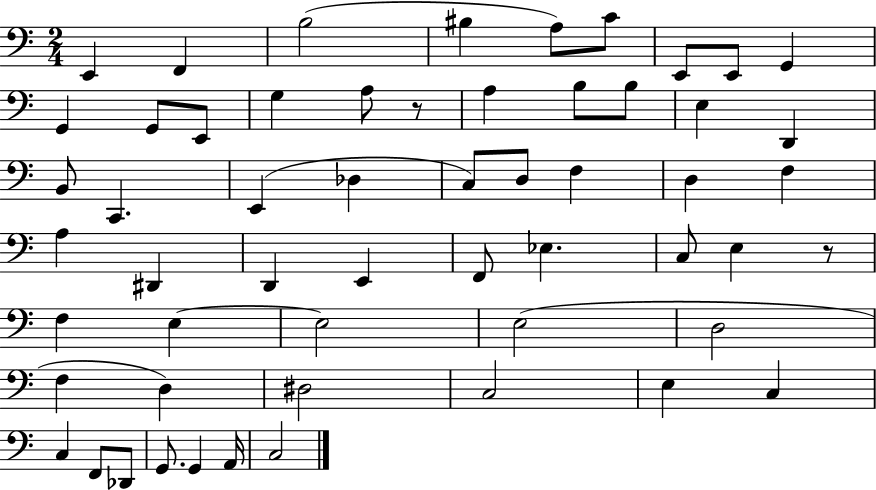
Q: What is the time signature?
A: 2/4